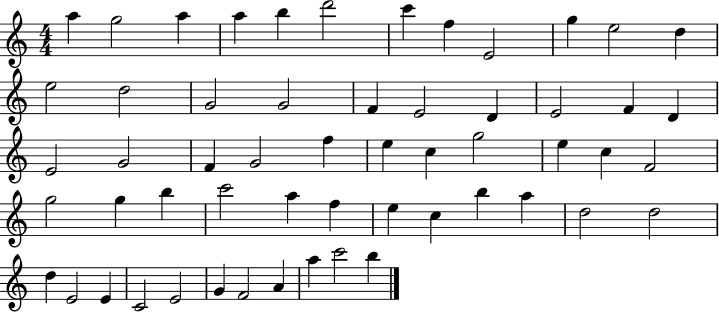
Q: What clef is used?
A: treble